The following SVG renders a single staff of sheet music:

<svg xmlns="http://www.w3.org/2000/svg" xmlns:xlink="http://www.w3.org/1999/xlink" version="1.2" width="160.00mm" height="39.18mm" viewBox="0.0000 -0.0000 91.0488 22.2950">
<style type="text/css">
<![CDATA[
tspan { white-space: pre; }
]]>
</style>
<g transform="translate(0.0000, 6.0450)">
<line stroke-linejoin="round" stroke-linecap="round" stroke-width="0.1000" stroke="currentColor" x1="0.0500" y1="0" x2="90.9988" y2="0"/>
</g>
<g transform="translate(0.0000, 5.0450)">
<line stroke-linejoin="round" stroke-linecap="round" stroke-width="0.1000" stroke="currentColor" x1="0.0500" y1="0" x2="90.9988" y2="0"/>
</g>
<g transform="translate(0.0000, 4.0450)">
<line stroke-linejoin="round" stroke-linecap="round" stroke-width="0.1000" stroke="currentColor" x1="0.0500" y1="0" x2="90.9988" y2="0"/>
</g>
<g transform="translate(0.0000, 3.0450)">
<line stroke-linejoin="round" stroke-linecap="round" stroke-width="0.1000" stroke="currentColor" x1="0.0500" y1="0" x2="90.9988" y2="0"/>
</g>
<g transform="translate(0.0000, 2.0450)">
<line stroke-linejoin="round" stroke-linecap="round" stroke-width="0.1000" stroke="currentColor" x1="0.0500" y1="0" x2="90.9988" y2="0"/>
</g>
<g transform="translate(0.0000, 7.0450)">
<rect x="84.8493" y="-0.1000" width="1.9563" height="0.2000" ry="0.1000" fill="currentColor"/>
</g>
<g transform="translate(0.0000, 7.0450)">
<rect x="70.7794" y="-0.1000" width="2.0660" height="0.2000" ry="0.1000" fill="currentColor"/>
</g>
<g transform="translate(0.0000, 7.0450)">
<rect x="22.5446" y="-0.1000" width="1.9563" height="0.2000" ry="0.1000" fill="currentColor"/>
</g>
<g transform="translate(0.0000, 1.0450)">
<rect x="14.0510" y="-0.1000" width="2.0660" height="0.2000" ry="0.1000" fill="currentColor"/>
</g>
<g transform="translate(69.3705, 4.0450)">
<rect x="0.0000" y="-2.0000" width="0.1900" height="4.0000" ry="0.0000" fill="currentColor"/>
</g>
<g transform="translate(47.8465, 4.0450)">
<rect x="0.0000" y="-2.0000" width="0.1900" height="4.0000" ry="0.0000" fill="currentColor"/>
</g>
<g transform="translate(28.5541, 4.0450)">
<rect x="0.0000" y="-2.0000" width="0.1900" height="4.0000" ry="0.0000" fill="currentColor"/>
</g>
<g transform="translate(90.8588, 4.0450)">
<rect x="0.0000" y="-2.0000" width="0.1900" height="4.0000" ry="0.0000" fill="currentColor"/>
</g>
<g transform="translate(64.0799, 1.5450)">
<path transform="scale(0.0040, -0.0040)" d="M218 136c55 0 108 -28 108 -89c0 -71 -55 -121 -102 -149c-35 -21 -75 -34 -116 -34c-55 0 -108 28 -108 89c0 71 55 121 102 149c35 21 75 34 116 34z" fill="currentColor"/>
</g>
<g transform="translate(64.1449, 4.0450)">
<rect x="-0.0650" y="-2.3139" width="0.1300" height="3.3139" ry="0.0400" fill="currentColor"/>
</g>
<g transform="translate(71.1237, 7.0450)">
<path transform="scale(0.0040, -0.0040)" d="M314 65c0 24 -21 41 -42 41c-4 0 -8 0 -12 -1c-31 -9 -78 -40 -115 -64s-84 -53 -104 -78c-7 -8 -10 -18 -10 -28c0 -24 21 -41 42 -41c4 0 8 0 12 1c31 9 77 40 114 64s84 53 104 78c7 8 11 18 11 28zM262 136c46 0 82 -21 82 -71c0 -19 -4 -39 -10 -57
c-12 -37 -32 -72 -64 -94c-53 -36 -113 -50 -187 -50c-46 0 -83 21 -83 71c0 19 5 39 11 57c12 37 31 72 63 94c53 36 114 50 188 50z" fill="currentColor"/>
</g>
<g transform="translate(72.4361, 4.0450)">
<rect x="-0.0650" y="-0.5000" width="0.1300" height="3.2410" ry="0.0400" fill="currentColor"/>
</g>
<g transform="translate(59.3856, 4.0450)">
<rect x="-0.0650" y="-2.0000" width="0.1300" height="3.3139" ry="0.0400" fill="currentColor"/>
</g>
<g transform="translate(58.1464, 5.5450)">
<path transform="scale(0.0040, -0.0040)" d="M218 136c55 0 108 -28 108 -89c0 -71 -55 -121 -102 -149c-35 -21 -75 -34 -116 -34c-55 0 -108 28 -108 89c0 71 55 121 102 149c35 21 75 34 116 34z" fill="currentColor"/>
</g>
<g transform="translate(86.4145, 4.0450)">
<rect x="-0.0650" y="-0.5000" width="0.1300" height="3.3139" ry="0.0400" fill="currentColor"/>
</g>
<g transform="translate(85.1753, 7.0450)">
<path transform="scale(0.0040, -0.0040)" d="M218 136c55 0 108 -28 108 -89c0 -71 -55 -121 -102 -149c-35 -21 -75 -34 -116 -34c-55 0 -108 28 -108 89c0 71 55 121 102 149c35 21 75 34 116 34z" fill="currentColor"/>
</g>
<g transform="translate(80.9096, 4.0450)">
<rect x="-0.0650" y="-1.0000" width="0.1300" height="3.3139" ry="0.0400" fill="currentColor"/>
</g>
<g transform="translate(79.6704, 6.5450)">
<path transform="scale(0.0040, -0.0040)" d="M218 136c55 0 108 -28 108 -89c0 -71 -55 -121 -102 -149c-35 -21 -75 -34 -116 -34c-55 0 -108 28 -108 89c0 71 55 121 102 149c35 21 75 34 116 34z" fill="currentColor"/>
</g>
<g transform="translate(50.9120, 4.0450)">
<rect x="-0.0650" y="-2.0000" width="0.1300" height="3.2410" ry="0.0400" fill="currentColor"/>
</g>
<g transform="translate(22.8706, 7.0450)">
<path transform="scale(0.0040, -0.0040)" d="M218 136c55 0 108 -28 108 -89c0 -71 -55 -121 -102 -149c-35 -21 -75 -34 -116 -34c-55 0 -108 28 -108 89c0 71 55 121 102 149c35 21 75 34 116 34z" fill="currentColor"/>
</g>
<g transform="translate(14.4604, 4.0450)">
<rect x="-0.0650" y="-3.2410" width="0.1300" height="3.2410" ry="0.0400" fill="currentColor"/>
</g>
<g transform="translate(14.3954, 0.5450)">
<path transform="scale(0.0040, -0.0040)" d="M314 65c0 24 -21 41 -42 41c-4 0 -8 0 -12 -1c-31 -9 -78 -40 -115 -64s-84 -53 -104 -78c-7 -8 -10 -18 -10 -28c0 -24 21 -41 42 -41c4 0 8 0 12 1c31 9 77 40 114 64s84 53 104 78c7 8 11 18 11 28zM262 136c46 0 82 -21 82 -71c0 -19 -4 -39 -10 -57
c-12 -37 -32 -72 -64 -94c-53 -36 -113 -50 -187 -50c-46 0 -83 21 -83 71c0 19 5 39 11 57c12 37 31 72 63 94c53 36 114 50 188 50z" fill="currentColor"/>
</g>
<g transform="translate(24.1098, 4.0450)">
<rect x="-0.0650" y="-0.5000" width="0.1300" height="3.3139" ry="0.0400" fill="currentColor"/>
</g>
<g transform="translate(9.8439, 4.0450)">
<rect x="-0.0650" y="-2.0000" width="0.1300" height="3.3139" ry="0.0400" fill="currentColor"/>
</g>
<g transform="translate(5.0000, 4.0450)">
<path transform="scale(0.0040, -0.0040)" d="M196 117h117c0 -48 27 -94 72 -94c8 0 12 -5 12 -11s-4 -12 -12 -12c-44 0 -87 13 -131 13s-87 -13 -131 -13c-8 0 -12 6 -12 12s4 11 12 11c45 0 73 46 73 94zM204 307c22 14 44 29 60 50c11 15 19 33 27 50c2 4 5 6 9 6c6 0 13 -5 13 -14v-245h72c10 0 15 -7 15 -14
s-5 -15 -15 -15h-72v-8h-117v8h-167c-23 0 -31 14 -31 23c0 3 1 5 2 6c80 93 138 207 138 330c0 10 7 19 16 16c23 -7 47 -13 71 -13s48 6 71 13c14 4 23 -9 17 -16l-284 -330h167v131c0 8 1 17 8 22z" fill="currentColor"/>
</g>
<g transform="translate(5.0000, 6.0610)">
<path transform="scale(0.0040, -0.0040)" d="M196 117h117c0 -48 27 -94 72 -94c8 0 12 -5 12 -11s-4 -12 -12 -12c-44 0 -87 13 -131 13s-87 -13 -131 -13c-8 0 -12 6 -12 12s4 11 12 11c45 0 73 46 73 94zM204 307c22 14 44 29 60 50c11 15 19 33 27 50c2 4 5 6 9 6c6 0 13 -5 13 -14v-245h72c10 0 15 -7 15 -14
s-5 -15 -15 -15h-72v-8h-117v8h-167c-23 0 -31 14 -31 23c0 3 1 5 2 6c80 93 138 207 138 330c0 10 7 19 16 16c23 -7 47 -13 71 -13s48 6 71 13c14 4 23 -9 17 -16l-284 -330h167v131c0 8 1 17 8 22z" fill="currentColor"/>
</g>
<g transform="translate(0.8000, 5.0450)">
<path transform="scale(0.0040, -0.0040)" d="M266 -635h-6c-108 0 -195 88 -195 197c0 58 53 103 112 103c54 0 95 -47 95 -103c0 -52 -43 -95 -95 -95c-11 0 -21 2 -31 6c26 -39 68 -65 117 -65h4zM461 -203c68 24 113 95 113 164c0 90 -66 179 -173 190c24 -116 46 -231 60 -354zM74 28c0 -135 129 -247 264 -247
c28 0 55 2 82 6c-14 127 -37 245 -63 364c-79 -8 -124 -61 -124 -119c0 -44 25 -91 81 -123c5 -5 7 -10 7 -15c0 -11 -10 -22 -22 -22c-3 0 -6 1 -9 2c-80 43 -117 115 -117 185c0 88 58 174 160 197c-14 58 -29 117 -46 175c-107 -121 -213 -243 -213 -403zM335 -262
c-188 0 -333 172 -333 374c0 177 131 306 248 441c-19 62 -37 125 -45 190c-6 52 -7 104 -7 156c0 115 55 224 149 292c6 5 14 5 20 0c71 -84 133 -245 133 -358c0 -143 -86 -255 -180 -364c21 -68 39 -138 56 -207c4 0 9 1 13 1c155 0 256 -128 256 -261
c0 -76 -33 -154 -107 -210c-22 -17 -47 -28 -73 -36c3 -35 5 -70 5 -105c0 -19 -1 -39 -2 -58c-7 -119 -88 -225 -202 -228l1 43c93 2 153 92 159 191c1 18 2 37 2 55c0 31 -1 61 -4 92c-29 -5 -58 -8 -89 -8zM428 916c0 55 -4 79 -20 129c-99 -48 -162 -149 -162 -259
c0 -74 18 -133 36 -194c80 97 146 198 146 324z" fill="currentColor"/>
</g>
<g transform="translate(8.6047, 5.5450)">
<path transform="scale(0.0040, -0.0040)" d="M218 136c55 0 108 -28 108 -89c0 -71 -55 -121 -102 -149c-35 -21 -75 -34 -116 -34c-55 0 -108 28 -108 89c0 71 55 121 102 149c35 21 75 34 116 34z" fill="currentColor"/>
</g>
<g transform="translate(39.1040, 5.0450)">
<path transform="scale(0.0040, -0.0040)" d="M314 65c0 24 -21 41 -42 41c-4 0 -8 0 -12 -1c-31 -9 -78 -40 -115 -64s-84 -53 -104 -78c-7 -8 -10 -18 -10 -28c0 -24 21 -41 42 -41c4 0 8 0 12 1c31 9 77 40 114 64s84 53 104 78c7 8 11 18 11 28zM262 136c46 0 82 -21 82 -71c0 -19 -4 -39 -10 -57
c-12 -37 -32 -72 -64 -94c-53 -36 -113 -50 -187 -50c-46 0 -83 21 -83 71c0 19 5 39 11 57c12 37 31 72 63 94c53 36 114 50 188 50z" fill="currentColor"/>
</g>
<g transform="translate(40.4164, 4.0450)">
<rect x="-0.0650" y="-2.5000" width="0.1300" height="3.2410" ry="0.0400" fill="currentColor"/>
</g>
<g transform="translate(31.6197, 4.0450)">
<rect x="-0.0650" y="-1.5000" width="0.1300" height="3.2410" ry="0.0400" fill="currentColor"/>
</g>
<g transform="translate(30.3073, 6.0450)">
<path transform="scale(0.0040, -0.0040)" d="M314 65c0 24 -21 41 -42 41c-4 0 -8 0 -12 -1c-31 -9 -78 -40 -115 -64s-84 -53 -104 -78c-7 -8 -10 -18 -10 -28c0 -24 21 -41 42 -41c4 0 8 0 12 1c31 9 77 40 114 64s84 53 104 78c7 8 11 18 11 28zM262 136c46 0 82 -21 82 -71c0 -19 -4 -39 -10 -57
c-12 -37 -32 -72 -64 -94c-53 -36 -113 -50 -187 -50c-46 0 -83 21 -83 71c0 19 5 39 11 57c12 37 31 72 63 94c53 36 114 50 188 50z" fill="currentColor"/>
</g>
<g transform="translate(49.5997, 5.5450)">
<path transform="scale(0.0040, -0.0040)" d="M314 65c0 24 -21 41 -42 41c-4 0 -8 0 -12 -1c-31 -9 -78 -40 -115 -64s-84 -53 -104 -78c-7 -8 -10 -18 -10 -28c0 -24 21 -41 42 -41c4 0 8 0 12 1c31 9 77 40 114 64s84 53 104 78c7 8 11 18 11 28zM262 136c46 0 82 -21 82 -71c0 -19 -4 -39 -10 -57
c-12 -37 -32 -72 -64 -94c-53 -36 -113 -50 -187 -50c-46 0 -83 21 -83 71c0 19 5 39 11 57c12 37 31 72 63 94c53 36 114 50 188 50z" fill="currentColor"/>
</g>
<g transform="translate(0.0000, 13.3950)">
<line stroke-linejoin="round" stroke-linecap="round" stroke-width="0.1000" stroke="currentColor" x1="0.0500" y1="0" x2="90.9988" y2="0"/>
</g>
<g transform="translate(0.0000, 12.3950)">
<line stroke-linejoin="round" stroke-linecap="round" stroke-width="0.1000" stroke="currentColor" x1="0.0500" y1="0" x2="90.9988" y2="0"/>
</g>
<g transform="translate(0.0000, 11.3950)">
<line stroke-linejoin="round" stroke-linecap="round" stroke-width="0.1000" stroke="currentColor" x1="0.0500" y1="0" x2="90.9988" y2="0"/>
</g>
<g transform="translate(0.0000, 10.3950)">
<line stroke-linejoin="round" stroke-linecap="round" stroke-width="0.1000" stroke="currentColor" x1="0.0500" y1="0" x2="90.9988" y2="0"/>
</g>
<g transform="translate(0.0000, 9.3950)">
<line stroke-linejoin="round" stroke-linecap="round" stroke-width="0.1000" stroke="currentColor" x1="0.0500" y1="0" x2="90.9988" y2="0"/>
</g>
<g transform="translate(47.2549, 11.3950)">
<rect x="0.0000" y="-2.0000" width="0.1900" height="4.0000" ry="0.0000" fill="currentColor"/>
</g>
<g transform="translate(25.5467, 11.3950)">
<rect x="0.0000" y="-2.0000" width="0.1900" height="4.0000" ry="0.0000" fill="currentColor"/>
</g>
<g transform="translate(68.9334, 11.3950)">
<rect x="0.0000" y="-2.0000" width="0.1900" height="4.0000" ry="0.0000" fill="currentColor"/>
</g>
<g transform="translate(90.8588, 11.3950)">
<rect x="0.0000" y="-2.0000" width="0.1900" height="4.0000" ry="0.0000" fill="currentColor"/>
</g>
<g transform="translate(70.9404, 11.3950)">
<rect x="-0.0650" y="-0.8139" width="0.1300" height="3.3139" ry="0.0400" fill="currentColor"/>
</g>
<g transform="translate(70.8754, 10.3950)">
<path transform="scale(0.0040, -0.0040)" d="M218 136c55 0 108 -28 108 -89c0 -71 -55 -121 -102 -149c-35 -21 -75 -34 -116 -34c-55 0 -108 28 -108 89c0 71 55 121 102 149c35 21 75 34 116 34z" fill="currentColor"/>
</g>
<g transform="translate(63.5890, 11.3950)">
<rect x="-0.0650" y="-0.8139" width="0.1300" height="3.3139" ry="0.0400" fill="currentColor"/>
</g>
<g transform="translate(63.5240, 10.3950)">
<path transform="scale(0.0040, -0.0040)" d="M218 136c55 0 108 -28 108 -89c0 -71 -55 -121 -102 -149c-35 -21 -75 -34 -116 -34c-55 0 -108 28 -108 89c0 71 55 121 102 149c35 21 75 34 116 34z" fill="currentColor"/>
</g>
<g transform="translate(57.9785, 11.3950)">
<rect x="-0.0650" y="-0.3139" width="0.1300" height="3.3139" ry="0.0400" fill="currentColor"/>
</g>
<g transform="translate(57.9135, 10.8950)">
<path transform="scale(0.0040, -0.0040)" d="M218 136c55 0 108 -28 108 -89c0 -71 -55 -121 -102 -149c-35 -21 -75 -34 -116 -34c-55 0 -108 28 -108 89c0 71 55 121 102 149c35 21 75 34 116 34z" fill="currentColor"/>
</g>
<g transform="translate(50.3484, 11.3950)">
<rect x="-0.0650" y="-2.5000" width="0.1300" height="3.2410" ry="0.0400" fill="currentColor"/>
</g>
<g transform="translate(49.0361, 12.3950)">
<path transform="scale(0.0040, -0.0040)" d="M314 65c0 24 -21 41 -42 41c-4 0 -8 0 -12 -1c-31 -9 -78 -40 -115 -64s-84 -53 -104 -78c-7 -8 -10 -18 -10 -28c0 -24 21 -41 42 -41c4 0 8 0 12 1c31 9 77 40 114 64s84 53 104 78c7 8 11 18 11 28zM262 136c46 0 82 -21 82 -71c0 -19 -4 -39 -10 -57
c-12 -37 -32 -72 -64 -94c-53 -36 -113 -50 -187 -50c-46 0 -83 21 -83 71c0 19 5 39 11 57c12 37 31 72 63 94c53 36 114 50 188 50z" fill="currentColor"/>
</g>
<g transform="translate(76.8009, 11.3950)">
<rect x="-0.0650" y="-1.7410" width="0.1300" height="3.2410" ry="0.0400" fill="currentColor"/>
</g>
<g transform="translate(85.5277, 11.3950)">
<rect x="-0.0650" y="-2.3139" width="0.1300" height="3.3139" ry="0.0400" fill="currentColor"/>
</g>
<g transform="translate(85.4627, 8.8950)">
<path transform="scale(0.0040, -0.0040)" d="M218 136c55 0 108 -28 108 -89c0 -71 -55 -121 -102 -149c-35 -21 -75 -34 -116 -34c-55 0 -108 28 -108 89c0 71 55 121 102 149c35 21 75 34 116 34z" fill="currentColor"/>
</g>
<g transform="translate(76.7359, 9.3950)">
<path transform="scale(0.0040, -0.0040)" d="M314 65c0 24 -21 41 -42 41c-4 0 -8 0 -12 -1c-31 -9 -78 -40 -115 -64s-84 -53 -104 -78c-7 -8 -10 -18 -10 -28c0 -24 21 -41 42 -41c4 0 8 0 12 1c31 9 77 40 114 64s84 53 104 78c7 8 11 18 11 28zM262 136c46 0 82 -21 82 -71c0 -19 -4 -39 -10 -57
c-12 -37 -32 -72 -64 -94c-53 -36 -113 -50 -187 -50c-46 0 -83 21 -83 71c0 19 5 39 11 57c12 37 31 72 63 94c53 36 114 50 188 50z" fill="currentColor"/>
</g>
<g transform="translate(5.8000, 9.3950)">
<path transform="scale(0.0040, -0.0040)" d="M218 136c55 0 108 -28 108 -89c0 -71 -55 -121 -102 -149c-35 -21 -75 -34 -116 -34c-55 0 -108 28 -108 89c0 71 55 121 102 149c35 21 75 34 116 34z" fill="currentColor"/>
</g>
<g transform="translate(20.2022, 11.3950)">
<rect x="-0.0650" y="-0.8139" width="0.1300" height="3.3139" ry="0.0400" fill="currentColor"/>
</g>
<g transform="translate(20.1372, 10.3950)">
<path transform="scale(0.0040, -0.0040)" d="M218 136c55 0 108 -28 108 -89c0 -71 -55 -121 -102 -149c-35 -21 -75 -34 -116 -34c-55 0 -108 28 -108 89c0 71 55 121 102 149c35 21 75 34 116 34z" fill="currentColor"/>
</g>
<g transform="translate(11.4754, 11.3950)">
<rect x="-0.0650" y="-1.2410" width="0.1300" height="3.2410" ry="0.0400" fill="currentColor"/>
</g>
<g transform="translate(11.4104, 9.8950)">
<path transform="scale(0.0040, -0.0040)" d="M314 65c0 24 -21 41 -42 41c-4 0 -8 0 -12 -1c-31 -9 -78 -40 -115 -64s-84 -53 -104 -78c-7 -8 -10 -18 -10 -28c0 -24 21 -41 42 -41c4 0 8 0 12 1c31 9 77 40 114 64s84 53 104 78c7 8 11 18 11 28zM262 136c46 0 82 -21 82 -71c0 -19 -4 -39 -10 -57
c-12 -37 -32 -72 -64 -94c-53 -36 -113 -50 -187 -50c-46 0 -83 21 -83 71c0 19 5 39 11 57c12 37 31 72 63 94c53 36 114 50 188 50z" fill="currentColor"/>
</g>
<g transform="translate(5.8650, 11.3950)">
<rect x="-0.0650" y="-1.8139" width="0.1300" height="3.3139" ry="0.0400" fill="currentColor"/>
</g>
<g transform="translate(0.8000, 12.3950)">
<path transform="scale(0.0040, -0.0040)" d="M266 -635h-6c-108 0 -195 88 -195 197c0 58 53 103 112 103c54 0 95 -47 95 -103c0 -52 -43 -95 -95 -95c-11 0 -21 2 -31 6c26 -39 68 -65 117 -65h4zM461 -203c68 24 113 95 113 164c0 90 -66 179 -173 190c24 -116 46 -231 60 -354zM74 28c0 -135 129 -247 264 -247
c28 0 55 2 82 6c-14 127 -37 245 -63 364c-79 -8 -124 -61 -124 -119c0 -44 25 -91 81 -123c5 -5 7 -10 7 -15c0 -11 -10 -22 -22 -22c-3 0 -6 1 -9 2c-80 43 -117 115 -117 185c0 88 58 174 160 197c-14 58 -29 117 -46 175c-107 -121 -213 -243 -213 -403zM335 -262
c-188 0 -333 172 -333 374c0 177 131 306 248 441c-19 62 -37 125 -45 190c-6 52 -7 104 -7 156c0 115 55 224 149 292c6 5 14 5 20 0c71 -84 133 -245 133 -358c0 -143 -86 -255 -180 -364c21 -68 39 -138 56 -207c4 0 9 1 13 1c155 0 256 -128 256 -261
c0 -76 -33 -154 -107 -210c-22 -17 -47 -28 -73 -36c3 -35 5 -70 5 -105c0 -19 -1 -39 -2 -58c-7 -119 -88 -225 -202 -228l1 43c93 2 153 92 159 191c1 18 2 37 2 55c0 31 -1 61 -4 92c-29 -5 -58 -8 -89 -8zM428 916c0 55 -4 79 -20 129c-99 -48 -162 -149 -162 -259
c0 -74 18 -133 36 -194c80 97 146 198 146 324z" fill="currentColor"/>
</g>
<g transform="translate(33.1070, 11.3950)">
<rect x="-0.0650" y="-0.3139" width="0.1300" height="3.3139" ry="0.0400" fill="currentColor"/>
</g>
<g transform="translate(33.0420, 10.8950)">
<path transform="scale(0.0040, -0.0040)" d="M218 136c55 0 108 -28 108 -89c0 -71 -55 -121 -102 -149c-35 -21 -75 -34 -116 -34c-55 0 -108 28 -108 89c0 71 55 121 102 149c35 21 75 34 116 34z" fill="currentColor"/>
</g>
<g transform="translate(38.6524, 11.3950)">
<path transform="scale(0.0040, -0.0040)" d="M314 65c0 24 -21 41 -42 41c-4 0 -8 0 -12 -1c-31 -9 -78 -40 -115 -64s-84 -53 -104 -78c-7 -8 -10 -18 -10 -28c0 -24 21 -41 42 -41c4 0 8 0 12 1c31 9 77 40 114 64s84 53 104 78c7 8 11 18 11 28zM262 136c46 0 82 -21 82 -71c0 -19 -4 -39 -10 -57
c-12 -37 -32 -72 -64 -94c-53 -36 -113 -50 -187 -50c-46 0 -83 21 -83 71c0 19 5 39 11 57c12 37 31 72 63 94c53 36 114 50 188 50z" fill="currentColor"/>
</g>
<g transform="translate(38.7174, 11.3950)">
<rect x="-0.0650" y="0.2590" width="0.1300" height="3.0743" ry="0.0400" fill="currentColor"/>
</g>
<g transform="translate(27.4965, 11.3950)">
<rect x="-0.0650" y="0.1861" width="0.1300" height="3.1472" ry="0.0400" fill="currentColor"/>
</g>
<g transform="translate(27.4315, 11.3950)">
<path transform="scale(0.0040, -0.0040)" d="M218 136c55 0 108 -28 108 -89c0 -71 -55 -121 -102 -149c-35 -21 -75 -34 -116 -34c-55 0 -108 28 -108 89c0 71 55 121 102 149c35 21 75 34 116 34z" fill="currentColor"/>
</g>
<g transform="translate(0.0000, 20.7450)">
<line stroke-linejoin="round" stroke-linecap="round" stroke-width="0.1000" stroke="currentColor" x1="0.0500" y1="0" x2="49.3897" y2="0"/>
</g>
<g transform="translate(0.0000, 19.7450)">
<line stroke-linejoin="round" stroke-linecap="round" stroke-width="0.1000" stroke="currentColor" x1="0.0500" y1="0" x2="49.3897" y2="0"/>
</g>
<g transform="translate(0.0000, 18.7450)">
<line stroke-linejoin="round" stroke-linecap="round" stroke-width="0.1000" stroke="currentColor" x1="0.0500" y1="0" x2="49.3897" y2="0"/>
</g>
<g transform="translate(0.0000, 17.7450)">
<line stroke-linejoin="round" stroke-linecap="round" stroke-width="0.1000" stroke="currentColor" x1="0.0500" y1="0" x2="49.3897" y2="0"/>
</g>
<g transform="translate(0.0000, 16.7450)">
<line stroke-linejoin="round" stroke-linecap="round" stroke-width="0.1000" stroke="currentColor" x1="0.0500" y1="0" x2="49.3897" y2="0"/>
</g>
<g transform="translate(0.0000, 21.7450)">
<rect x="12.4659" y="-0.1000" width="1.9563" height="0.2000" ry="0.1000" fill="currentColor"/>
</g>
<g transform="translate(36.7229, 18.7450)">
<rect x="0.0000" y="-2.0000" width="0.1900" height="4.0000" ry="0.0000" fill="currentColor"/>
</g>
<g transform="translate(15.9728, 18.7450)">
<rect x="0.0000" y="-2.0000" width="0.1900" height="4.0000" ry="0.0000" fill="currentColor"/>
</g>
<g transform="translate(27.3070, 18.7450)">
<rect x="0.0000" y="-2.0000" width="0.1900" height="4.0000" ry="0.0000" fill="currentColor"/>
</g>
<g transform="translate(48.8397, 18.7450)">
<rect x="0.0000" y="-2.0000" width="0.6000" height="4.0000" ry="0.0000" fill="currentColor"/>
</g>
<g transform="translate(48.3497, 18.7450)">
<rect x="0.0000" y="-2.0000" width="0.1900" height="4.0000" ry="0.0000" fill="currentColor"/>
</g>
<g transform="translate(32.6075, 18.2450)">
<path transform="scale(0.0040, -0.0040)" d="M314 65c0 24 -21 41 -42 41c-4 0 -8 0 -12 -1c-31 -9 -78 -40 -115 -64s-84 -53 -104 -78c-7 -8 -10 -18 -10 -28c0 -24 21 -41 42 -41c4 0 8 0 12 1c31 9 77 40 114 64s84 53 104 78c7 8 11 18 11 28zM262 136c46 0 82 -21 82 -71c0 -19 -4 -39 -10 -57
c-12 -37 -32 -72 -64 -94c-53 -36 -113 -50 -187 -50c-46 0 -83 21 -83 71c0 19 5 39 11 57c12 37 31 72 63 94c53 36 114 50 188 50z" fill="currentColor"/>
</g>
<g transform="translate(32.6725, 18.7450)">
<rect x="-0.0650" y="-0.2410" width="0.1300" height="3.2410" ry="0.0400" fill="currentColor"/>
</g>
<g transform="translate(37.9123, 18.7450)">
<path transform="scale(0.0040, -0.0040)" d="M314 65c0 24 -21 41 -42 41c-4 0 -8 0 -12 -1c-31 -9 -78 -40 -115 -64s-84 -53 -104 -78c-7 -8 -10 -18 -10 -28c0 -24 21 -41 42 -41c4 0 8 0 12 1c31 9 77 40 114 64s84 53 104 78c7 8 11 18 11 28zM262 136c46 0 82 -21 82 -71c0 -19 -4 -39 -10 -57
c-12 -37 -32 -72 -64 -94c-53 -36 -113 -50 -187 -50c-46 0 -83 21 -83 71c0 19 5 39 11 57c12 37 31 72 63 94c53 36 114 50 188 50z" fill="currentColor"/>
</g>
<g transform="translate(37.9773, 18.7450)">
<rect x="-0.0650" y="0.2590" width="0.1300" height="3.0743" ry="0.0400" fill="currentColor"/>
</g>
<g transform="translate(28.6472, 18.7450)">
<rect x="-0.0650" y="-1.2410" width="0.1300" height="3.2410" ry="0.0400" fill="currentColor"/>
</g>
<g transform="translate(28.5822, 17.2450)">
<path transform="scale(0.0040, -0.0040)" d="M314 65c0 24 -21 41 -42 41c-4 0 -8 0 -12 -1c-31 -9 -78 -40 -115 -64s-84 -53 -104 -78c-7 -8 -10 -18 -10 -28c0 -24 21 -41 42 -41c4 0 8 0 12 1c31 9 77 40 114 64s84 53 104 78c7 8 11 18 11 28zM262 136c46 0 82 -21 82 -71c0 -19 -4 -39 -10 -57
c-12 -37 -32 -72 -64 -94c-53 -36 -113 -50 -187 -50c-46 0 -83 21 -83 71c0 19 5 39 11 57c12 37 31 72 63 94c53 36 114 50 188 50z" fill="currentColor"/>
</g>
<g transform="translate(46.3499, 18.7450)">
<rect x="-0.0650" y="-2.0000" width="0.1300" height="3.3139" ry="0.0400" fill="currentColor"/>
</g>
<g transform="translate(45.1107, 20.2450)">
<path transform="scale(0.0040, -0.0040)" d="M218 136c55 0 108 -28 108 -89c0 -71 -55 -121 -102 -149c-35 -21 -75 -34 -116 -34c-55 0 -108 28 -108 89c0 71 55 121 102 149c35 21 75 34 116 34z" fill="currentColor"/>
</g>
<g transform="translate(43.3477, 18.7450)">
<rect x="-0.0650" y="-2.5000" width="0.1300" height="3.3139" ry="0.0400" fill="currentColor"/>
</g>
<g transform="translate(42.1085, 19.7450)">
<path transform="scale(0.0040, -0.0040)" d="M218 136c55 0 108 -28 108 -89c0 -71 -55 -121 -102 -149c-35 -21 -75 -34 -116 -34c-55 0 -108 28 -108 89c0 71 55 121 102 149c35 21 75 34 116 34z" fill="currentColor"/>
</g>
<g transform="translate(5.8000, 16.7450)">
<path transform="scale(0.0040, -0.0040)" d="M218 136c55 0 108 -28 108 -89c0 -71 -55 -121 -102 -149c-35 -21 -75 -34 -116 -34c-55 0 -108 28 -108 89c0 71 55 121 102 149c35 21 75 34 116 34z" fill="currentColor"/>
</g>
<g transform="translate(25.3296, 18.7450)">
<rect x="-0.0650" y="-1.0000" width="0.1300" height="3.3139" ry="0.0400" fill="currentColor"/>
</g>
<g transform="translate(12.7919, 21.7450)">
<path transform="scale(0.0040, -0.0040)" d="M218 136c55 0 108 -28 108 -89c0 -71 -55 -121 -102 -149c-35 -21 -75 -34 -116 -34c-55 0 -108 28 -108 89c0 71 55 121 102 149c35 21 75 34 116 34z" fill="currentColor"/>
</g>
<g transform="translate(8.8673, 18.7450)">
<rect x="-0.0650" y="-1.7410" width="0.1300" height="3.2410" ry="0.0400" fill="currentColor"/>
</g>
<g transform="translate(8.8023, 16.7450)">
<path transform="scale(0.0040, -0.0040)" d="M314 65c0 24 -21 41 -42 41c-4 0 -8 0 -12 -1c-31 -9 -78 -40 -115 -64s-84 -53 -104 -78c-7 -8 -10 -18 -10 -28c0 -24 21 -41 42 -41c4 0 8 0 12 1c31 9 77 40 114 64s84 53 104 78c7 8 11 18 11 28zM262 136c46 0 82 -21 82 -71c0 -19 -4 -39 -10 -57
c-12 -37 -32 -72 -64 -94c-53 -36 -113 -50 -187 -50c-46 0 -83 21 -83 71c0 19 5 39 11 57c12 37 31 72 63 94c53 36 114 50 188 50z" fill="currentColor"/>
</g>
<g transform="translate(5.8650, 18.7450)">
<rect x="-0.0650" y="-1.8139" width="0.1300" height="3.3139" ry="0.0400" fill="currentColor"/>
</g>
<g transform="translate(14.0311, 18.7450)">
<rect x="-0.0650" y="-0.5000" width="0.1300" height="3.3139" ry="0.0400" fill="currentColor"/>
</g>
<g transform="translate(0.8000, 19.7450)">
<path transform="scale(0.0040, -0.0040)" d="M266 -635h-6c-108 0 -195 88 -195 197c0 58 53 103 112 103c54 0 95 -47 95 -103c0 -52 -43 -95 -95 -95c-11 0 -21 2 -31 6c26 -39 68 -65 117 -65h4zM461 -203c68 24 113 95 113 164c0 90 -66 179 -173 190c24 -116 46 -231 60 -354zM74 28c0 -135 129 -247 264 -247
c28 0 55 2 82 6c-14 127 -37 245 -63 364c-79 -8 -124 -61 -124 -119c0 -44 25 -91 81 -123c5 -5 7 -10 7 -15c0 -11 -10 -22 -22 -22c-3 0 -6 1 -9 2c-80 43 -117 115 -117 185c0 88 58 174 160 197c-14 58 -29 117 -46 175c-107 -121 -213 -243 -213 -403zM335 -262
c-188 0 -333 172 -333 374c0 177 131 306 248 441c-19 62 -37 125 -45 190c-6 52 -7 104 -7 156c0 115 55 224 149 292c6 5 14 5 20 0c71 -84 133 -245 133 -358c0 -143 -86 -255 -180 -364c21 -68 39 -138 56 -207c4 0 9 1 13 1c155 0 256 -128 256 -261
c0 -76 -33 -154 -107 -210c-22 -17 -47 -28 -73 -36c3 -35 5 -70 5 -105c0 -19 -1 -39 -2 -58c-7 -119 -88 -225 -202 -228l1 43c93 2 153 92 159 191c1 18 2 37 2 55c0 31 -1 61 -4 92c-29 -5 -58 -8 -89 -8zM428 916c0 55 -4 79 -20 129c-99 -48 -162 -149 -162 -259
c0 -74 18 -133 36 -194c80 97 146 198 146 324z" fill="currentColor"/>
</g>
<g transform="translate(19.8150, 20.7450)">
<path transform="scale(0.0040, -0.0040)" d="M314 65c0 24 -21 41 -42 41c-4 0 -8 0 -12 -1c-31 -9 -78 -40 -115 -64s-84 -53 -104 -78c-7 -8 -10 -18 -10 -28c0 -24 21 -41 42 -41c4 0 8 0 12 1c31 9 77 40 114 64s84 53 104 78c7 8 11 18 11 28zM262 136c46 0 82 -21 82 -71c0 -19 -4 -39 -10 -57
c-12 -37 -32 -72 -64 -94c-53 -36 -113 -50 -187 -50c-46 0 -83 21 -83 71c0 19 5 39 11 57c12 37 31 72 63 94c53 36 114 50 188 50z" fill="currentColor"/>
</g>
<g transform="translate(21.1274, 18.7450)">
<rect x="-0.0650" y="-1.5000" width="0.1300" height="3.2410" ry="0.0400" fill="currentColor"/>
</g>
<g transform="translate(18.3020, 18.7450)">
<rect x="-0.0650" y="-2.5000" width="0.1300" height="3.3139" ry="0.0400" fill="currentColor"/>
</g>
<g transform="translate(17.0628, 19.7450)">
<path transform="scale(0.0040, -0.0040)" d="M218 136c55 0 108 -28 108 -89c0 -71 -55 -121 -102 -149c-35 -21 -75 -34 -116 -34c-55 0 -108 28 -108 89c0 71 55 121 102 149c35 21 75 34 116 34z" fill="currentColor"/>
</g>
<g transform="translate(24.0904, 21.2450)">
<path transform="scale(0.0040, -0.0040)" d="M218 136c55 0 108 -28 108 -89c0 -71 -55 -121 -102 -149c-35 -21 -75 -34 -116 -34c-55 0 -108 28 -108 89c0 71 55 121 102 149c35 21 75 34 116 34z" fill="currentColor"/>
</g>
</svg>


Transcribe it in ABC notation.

X:1
T:
M:4/4
L:1/8
K:C
F2 b4 C2 | E4 G4 | F4 F2 g2 | C4 D2 C2 |
f2 e4 d2 | B2 c2 B4 | G4 c2 d2 | d2 f4 g2 |
f2 f4 C2 | G2 E4 D2 | e4 c4 | B4 G2 F2 |]